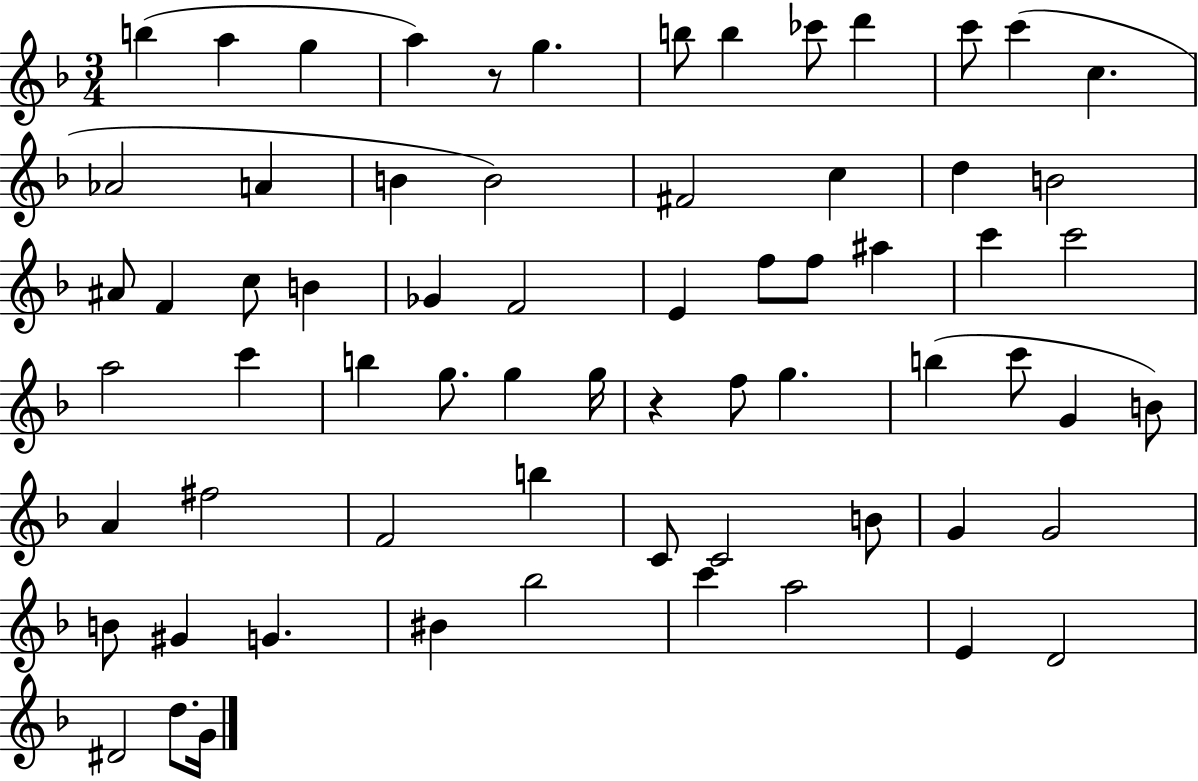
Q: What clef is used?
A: treble